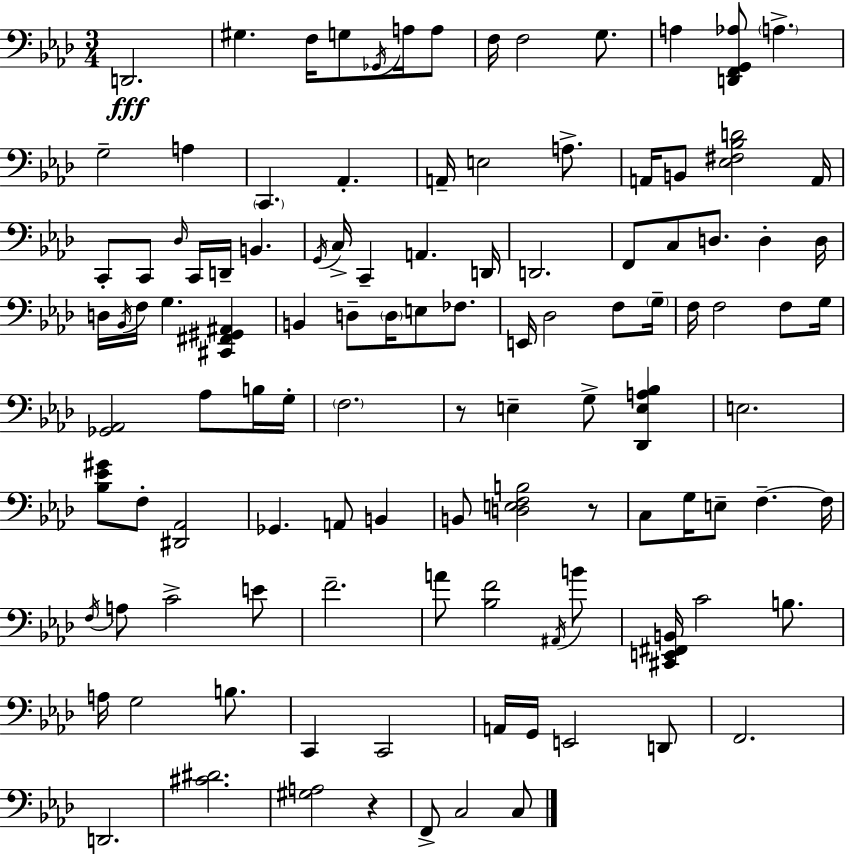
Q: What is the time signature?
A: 3/4